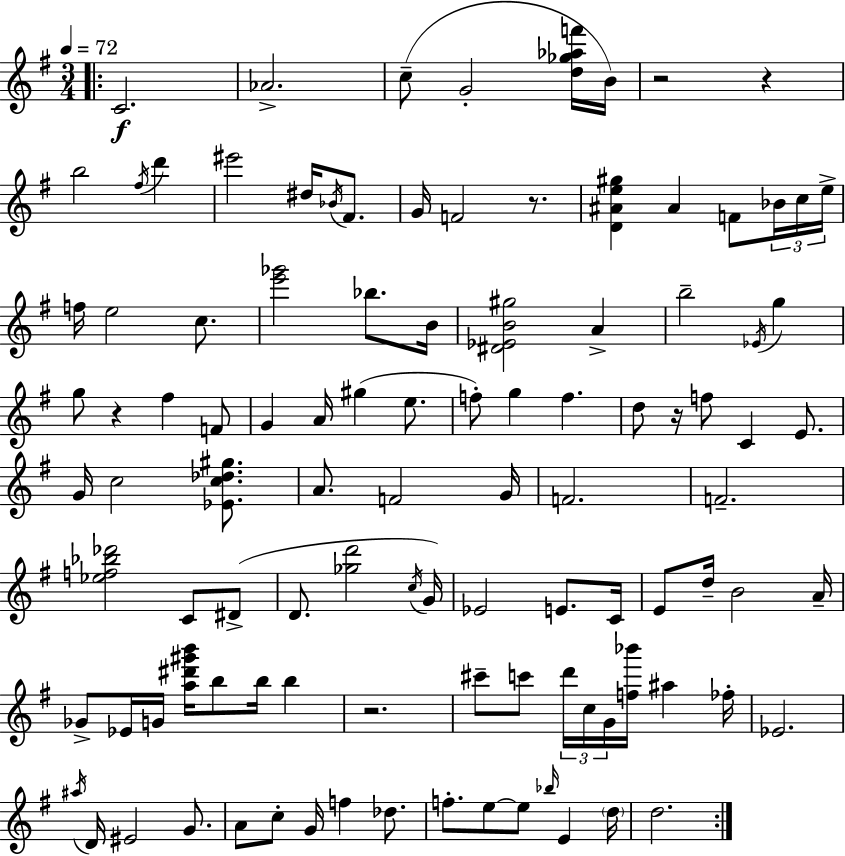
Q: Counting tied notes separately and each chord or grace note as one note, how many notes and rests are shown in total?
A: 106